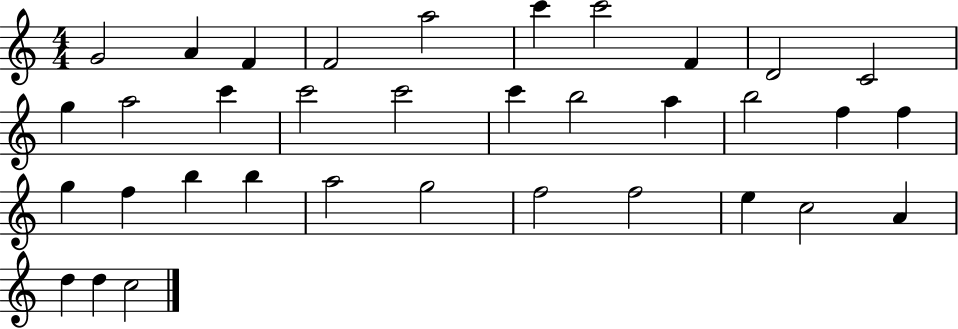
G4/h A4/q F4/q F4/h A5/h C6/q C6/h F4/q D4/h C4/h G5/q A5/h C6/q C6/h C6/h C6/q B5/h A5/q B5/h F5/q F5/q G5/q F5/q B5/q B5/q A5/h G5/h F5/h F5/h E5/q C5/h A4/q D5/q D5/q C5/h